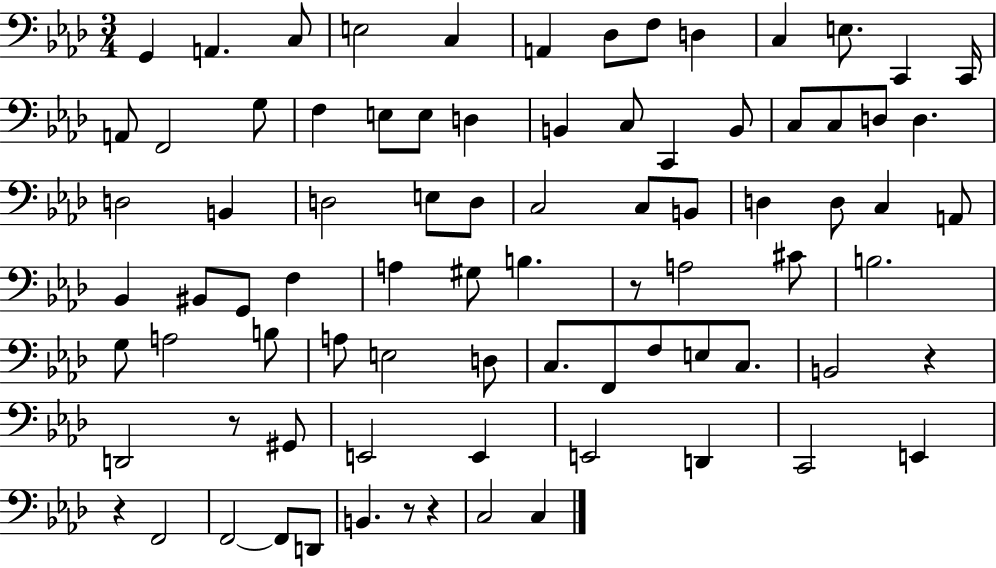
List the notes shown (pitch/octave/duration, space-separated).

G2/q A2/q. C3/e E3/h C3/q A2/q Db3/e F3/e D3/q C3/q E3/e. C2/q C2/s A2/e F2/h G3/e F3/q E3/e E3/e D3/q B2/q C3/e C2/q B2/e C3/e C3/e D3/e D3/q. D3/h B2/q D3/h E3/e D3/e C3/h C3/e B2/e D3/q D3/e C3/q A2/e Bb2/q B#2/e G2/e F3/q A3/q G#3/e B3/q. R/e A3/h C#4/e B3/h. G3/e A3/h B3/e A3/e E3/h D3/e C3/e. F2/e F3/e E3/e C3/e. B2/h R/q D2/h R/e G#2/e E2/h E2/q E2/h D2/q C2/h E2/q R/q F2/h F2/h F2/e D2/e B2/q. R/e R/q C3/h C3/q